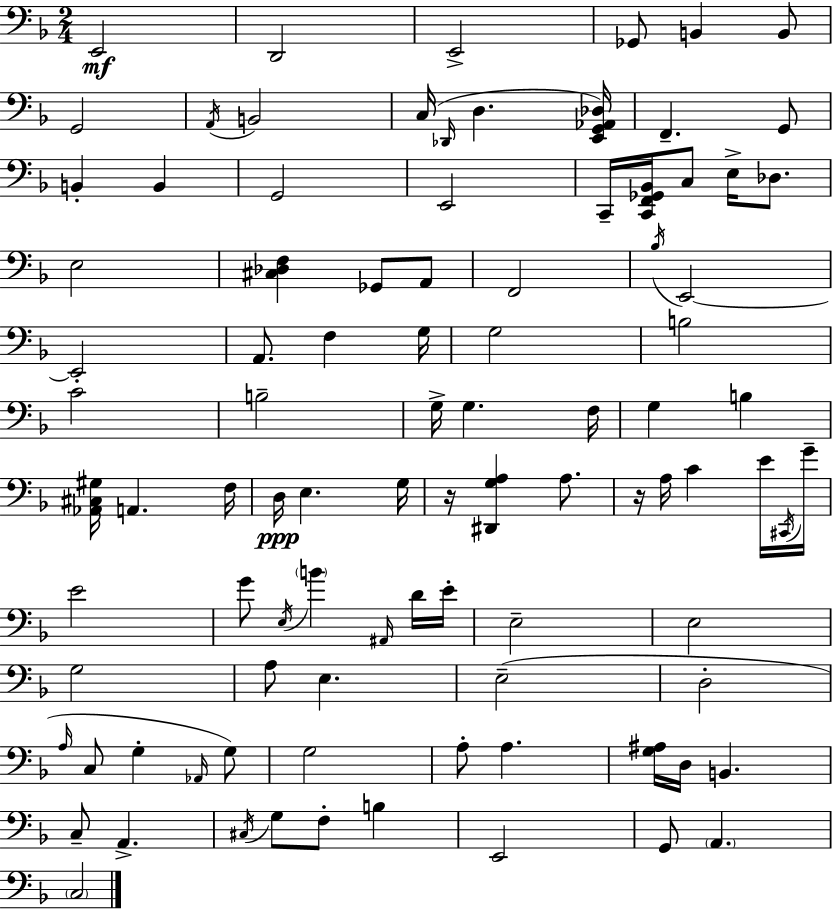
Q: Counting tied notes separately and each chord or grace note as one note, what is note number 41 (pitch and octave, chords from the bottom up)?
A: G3